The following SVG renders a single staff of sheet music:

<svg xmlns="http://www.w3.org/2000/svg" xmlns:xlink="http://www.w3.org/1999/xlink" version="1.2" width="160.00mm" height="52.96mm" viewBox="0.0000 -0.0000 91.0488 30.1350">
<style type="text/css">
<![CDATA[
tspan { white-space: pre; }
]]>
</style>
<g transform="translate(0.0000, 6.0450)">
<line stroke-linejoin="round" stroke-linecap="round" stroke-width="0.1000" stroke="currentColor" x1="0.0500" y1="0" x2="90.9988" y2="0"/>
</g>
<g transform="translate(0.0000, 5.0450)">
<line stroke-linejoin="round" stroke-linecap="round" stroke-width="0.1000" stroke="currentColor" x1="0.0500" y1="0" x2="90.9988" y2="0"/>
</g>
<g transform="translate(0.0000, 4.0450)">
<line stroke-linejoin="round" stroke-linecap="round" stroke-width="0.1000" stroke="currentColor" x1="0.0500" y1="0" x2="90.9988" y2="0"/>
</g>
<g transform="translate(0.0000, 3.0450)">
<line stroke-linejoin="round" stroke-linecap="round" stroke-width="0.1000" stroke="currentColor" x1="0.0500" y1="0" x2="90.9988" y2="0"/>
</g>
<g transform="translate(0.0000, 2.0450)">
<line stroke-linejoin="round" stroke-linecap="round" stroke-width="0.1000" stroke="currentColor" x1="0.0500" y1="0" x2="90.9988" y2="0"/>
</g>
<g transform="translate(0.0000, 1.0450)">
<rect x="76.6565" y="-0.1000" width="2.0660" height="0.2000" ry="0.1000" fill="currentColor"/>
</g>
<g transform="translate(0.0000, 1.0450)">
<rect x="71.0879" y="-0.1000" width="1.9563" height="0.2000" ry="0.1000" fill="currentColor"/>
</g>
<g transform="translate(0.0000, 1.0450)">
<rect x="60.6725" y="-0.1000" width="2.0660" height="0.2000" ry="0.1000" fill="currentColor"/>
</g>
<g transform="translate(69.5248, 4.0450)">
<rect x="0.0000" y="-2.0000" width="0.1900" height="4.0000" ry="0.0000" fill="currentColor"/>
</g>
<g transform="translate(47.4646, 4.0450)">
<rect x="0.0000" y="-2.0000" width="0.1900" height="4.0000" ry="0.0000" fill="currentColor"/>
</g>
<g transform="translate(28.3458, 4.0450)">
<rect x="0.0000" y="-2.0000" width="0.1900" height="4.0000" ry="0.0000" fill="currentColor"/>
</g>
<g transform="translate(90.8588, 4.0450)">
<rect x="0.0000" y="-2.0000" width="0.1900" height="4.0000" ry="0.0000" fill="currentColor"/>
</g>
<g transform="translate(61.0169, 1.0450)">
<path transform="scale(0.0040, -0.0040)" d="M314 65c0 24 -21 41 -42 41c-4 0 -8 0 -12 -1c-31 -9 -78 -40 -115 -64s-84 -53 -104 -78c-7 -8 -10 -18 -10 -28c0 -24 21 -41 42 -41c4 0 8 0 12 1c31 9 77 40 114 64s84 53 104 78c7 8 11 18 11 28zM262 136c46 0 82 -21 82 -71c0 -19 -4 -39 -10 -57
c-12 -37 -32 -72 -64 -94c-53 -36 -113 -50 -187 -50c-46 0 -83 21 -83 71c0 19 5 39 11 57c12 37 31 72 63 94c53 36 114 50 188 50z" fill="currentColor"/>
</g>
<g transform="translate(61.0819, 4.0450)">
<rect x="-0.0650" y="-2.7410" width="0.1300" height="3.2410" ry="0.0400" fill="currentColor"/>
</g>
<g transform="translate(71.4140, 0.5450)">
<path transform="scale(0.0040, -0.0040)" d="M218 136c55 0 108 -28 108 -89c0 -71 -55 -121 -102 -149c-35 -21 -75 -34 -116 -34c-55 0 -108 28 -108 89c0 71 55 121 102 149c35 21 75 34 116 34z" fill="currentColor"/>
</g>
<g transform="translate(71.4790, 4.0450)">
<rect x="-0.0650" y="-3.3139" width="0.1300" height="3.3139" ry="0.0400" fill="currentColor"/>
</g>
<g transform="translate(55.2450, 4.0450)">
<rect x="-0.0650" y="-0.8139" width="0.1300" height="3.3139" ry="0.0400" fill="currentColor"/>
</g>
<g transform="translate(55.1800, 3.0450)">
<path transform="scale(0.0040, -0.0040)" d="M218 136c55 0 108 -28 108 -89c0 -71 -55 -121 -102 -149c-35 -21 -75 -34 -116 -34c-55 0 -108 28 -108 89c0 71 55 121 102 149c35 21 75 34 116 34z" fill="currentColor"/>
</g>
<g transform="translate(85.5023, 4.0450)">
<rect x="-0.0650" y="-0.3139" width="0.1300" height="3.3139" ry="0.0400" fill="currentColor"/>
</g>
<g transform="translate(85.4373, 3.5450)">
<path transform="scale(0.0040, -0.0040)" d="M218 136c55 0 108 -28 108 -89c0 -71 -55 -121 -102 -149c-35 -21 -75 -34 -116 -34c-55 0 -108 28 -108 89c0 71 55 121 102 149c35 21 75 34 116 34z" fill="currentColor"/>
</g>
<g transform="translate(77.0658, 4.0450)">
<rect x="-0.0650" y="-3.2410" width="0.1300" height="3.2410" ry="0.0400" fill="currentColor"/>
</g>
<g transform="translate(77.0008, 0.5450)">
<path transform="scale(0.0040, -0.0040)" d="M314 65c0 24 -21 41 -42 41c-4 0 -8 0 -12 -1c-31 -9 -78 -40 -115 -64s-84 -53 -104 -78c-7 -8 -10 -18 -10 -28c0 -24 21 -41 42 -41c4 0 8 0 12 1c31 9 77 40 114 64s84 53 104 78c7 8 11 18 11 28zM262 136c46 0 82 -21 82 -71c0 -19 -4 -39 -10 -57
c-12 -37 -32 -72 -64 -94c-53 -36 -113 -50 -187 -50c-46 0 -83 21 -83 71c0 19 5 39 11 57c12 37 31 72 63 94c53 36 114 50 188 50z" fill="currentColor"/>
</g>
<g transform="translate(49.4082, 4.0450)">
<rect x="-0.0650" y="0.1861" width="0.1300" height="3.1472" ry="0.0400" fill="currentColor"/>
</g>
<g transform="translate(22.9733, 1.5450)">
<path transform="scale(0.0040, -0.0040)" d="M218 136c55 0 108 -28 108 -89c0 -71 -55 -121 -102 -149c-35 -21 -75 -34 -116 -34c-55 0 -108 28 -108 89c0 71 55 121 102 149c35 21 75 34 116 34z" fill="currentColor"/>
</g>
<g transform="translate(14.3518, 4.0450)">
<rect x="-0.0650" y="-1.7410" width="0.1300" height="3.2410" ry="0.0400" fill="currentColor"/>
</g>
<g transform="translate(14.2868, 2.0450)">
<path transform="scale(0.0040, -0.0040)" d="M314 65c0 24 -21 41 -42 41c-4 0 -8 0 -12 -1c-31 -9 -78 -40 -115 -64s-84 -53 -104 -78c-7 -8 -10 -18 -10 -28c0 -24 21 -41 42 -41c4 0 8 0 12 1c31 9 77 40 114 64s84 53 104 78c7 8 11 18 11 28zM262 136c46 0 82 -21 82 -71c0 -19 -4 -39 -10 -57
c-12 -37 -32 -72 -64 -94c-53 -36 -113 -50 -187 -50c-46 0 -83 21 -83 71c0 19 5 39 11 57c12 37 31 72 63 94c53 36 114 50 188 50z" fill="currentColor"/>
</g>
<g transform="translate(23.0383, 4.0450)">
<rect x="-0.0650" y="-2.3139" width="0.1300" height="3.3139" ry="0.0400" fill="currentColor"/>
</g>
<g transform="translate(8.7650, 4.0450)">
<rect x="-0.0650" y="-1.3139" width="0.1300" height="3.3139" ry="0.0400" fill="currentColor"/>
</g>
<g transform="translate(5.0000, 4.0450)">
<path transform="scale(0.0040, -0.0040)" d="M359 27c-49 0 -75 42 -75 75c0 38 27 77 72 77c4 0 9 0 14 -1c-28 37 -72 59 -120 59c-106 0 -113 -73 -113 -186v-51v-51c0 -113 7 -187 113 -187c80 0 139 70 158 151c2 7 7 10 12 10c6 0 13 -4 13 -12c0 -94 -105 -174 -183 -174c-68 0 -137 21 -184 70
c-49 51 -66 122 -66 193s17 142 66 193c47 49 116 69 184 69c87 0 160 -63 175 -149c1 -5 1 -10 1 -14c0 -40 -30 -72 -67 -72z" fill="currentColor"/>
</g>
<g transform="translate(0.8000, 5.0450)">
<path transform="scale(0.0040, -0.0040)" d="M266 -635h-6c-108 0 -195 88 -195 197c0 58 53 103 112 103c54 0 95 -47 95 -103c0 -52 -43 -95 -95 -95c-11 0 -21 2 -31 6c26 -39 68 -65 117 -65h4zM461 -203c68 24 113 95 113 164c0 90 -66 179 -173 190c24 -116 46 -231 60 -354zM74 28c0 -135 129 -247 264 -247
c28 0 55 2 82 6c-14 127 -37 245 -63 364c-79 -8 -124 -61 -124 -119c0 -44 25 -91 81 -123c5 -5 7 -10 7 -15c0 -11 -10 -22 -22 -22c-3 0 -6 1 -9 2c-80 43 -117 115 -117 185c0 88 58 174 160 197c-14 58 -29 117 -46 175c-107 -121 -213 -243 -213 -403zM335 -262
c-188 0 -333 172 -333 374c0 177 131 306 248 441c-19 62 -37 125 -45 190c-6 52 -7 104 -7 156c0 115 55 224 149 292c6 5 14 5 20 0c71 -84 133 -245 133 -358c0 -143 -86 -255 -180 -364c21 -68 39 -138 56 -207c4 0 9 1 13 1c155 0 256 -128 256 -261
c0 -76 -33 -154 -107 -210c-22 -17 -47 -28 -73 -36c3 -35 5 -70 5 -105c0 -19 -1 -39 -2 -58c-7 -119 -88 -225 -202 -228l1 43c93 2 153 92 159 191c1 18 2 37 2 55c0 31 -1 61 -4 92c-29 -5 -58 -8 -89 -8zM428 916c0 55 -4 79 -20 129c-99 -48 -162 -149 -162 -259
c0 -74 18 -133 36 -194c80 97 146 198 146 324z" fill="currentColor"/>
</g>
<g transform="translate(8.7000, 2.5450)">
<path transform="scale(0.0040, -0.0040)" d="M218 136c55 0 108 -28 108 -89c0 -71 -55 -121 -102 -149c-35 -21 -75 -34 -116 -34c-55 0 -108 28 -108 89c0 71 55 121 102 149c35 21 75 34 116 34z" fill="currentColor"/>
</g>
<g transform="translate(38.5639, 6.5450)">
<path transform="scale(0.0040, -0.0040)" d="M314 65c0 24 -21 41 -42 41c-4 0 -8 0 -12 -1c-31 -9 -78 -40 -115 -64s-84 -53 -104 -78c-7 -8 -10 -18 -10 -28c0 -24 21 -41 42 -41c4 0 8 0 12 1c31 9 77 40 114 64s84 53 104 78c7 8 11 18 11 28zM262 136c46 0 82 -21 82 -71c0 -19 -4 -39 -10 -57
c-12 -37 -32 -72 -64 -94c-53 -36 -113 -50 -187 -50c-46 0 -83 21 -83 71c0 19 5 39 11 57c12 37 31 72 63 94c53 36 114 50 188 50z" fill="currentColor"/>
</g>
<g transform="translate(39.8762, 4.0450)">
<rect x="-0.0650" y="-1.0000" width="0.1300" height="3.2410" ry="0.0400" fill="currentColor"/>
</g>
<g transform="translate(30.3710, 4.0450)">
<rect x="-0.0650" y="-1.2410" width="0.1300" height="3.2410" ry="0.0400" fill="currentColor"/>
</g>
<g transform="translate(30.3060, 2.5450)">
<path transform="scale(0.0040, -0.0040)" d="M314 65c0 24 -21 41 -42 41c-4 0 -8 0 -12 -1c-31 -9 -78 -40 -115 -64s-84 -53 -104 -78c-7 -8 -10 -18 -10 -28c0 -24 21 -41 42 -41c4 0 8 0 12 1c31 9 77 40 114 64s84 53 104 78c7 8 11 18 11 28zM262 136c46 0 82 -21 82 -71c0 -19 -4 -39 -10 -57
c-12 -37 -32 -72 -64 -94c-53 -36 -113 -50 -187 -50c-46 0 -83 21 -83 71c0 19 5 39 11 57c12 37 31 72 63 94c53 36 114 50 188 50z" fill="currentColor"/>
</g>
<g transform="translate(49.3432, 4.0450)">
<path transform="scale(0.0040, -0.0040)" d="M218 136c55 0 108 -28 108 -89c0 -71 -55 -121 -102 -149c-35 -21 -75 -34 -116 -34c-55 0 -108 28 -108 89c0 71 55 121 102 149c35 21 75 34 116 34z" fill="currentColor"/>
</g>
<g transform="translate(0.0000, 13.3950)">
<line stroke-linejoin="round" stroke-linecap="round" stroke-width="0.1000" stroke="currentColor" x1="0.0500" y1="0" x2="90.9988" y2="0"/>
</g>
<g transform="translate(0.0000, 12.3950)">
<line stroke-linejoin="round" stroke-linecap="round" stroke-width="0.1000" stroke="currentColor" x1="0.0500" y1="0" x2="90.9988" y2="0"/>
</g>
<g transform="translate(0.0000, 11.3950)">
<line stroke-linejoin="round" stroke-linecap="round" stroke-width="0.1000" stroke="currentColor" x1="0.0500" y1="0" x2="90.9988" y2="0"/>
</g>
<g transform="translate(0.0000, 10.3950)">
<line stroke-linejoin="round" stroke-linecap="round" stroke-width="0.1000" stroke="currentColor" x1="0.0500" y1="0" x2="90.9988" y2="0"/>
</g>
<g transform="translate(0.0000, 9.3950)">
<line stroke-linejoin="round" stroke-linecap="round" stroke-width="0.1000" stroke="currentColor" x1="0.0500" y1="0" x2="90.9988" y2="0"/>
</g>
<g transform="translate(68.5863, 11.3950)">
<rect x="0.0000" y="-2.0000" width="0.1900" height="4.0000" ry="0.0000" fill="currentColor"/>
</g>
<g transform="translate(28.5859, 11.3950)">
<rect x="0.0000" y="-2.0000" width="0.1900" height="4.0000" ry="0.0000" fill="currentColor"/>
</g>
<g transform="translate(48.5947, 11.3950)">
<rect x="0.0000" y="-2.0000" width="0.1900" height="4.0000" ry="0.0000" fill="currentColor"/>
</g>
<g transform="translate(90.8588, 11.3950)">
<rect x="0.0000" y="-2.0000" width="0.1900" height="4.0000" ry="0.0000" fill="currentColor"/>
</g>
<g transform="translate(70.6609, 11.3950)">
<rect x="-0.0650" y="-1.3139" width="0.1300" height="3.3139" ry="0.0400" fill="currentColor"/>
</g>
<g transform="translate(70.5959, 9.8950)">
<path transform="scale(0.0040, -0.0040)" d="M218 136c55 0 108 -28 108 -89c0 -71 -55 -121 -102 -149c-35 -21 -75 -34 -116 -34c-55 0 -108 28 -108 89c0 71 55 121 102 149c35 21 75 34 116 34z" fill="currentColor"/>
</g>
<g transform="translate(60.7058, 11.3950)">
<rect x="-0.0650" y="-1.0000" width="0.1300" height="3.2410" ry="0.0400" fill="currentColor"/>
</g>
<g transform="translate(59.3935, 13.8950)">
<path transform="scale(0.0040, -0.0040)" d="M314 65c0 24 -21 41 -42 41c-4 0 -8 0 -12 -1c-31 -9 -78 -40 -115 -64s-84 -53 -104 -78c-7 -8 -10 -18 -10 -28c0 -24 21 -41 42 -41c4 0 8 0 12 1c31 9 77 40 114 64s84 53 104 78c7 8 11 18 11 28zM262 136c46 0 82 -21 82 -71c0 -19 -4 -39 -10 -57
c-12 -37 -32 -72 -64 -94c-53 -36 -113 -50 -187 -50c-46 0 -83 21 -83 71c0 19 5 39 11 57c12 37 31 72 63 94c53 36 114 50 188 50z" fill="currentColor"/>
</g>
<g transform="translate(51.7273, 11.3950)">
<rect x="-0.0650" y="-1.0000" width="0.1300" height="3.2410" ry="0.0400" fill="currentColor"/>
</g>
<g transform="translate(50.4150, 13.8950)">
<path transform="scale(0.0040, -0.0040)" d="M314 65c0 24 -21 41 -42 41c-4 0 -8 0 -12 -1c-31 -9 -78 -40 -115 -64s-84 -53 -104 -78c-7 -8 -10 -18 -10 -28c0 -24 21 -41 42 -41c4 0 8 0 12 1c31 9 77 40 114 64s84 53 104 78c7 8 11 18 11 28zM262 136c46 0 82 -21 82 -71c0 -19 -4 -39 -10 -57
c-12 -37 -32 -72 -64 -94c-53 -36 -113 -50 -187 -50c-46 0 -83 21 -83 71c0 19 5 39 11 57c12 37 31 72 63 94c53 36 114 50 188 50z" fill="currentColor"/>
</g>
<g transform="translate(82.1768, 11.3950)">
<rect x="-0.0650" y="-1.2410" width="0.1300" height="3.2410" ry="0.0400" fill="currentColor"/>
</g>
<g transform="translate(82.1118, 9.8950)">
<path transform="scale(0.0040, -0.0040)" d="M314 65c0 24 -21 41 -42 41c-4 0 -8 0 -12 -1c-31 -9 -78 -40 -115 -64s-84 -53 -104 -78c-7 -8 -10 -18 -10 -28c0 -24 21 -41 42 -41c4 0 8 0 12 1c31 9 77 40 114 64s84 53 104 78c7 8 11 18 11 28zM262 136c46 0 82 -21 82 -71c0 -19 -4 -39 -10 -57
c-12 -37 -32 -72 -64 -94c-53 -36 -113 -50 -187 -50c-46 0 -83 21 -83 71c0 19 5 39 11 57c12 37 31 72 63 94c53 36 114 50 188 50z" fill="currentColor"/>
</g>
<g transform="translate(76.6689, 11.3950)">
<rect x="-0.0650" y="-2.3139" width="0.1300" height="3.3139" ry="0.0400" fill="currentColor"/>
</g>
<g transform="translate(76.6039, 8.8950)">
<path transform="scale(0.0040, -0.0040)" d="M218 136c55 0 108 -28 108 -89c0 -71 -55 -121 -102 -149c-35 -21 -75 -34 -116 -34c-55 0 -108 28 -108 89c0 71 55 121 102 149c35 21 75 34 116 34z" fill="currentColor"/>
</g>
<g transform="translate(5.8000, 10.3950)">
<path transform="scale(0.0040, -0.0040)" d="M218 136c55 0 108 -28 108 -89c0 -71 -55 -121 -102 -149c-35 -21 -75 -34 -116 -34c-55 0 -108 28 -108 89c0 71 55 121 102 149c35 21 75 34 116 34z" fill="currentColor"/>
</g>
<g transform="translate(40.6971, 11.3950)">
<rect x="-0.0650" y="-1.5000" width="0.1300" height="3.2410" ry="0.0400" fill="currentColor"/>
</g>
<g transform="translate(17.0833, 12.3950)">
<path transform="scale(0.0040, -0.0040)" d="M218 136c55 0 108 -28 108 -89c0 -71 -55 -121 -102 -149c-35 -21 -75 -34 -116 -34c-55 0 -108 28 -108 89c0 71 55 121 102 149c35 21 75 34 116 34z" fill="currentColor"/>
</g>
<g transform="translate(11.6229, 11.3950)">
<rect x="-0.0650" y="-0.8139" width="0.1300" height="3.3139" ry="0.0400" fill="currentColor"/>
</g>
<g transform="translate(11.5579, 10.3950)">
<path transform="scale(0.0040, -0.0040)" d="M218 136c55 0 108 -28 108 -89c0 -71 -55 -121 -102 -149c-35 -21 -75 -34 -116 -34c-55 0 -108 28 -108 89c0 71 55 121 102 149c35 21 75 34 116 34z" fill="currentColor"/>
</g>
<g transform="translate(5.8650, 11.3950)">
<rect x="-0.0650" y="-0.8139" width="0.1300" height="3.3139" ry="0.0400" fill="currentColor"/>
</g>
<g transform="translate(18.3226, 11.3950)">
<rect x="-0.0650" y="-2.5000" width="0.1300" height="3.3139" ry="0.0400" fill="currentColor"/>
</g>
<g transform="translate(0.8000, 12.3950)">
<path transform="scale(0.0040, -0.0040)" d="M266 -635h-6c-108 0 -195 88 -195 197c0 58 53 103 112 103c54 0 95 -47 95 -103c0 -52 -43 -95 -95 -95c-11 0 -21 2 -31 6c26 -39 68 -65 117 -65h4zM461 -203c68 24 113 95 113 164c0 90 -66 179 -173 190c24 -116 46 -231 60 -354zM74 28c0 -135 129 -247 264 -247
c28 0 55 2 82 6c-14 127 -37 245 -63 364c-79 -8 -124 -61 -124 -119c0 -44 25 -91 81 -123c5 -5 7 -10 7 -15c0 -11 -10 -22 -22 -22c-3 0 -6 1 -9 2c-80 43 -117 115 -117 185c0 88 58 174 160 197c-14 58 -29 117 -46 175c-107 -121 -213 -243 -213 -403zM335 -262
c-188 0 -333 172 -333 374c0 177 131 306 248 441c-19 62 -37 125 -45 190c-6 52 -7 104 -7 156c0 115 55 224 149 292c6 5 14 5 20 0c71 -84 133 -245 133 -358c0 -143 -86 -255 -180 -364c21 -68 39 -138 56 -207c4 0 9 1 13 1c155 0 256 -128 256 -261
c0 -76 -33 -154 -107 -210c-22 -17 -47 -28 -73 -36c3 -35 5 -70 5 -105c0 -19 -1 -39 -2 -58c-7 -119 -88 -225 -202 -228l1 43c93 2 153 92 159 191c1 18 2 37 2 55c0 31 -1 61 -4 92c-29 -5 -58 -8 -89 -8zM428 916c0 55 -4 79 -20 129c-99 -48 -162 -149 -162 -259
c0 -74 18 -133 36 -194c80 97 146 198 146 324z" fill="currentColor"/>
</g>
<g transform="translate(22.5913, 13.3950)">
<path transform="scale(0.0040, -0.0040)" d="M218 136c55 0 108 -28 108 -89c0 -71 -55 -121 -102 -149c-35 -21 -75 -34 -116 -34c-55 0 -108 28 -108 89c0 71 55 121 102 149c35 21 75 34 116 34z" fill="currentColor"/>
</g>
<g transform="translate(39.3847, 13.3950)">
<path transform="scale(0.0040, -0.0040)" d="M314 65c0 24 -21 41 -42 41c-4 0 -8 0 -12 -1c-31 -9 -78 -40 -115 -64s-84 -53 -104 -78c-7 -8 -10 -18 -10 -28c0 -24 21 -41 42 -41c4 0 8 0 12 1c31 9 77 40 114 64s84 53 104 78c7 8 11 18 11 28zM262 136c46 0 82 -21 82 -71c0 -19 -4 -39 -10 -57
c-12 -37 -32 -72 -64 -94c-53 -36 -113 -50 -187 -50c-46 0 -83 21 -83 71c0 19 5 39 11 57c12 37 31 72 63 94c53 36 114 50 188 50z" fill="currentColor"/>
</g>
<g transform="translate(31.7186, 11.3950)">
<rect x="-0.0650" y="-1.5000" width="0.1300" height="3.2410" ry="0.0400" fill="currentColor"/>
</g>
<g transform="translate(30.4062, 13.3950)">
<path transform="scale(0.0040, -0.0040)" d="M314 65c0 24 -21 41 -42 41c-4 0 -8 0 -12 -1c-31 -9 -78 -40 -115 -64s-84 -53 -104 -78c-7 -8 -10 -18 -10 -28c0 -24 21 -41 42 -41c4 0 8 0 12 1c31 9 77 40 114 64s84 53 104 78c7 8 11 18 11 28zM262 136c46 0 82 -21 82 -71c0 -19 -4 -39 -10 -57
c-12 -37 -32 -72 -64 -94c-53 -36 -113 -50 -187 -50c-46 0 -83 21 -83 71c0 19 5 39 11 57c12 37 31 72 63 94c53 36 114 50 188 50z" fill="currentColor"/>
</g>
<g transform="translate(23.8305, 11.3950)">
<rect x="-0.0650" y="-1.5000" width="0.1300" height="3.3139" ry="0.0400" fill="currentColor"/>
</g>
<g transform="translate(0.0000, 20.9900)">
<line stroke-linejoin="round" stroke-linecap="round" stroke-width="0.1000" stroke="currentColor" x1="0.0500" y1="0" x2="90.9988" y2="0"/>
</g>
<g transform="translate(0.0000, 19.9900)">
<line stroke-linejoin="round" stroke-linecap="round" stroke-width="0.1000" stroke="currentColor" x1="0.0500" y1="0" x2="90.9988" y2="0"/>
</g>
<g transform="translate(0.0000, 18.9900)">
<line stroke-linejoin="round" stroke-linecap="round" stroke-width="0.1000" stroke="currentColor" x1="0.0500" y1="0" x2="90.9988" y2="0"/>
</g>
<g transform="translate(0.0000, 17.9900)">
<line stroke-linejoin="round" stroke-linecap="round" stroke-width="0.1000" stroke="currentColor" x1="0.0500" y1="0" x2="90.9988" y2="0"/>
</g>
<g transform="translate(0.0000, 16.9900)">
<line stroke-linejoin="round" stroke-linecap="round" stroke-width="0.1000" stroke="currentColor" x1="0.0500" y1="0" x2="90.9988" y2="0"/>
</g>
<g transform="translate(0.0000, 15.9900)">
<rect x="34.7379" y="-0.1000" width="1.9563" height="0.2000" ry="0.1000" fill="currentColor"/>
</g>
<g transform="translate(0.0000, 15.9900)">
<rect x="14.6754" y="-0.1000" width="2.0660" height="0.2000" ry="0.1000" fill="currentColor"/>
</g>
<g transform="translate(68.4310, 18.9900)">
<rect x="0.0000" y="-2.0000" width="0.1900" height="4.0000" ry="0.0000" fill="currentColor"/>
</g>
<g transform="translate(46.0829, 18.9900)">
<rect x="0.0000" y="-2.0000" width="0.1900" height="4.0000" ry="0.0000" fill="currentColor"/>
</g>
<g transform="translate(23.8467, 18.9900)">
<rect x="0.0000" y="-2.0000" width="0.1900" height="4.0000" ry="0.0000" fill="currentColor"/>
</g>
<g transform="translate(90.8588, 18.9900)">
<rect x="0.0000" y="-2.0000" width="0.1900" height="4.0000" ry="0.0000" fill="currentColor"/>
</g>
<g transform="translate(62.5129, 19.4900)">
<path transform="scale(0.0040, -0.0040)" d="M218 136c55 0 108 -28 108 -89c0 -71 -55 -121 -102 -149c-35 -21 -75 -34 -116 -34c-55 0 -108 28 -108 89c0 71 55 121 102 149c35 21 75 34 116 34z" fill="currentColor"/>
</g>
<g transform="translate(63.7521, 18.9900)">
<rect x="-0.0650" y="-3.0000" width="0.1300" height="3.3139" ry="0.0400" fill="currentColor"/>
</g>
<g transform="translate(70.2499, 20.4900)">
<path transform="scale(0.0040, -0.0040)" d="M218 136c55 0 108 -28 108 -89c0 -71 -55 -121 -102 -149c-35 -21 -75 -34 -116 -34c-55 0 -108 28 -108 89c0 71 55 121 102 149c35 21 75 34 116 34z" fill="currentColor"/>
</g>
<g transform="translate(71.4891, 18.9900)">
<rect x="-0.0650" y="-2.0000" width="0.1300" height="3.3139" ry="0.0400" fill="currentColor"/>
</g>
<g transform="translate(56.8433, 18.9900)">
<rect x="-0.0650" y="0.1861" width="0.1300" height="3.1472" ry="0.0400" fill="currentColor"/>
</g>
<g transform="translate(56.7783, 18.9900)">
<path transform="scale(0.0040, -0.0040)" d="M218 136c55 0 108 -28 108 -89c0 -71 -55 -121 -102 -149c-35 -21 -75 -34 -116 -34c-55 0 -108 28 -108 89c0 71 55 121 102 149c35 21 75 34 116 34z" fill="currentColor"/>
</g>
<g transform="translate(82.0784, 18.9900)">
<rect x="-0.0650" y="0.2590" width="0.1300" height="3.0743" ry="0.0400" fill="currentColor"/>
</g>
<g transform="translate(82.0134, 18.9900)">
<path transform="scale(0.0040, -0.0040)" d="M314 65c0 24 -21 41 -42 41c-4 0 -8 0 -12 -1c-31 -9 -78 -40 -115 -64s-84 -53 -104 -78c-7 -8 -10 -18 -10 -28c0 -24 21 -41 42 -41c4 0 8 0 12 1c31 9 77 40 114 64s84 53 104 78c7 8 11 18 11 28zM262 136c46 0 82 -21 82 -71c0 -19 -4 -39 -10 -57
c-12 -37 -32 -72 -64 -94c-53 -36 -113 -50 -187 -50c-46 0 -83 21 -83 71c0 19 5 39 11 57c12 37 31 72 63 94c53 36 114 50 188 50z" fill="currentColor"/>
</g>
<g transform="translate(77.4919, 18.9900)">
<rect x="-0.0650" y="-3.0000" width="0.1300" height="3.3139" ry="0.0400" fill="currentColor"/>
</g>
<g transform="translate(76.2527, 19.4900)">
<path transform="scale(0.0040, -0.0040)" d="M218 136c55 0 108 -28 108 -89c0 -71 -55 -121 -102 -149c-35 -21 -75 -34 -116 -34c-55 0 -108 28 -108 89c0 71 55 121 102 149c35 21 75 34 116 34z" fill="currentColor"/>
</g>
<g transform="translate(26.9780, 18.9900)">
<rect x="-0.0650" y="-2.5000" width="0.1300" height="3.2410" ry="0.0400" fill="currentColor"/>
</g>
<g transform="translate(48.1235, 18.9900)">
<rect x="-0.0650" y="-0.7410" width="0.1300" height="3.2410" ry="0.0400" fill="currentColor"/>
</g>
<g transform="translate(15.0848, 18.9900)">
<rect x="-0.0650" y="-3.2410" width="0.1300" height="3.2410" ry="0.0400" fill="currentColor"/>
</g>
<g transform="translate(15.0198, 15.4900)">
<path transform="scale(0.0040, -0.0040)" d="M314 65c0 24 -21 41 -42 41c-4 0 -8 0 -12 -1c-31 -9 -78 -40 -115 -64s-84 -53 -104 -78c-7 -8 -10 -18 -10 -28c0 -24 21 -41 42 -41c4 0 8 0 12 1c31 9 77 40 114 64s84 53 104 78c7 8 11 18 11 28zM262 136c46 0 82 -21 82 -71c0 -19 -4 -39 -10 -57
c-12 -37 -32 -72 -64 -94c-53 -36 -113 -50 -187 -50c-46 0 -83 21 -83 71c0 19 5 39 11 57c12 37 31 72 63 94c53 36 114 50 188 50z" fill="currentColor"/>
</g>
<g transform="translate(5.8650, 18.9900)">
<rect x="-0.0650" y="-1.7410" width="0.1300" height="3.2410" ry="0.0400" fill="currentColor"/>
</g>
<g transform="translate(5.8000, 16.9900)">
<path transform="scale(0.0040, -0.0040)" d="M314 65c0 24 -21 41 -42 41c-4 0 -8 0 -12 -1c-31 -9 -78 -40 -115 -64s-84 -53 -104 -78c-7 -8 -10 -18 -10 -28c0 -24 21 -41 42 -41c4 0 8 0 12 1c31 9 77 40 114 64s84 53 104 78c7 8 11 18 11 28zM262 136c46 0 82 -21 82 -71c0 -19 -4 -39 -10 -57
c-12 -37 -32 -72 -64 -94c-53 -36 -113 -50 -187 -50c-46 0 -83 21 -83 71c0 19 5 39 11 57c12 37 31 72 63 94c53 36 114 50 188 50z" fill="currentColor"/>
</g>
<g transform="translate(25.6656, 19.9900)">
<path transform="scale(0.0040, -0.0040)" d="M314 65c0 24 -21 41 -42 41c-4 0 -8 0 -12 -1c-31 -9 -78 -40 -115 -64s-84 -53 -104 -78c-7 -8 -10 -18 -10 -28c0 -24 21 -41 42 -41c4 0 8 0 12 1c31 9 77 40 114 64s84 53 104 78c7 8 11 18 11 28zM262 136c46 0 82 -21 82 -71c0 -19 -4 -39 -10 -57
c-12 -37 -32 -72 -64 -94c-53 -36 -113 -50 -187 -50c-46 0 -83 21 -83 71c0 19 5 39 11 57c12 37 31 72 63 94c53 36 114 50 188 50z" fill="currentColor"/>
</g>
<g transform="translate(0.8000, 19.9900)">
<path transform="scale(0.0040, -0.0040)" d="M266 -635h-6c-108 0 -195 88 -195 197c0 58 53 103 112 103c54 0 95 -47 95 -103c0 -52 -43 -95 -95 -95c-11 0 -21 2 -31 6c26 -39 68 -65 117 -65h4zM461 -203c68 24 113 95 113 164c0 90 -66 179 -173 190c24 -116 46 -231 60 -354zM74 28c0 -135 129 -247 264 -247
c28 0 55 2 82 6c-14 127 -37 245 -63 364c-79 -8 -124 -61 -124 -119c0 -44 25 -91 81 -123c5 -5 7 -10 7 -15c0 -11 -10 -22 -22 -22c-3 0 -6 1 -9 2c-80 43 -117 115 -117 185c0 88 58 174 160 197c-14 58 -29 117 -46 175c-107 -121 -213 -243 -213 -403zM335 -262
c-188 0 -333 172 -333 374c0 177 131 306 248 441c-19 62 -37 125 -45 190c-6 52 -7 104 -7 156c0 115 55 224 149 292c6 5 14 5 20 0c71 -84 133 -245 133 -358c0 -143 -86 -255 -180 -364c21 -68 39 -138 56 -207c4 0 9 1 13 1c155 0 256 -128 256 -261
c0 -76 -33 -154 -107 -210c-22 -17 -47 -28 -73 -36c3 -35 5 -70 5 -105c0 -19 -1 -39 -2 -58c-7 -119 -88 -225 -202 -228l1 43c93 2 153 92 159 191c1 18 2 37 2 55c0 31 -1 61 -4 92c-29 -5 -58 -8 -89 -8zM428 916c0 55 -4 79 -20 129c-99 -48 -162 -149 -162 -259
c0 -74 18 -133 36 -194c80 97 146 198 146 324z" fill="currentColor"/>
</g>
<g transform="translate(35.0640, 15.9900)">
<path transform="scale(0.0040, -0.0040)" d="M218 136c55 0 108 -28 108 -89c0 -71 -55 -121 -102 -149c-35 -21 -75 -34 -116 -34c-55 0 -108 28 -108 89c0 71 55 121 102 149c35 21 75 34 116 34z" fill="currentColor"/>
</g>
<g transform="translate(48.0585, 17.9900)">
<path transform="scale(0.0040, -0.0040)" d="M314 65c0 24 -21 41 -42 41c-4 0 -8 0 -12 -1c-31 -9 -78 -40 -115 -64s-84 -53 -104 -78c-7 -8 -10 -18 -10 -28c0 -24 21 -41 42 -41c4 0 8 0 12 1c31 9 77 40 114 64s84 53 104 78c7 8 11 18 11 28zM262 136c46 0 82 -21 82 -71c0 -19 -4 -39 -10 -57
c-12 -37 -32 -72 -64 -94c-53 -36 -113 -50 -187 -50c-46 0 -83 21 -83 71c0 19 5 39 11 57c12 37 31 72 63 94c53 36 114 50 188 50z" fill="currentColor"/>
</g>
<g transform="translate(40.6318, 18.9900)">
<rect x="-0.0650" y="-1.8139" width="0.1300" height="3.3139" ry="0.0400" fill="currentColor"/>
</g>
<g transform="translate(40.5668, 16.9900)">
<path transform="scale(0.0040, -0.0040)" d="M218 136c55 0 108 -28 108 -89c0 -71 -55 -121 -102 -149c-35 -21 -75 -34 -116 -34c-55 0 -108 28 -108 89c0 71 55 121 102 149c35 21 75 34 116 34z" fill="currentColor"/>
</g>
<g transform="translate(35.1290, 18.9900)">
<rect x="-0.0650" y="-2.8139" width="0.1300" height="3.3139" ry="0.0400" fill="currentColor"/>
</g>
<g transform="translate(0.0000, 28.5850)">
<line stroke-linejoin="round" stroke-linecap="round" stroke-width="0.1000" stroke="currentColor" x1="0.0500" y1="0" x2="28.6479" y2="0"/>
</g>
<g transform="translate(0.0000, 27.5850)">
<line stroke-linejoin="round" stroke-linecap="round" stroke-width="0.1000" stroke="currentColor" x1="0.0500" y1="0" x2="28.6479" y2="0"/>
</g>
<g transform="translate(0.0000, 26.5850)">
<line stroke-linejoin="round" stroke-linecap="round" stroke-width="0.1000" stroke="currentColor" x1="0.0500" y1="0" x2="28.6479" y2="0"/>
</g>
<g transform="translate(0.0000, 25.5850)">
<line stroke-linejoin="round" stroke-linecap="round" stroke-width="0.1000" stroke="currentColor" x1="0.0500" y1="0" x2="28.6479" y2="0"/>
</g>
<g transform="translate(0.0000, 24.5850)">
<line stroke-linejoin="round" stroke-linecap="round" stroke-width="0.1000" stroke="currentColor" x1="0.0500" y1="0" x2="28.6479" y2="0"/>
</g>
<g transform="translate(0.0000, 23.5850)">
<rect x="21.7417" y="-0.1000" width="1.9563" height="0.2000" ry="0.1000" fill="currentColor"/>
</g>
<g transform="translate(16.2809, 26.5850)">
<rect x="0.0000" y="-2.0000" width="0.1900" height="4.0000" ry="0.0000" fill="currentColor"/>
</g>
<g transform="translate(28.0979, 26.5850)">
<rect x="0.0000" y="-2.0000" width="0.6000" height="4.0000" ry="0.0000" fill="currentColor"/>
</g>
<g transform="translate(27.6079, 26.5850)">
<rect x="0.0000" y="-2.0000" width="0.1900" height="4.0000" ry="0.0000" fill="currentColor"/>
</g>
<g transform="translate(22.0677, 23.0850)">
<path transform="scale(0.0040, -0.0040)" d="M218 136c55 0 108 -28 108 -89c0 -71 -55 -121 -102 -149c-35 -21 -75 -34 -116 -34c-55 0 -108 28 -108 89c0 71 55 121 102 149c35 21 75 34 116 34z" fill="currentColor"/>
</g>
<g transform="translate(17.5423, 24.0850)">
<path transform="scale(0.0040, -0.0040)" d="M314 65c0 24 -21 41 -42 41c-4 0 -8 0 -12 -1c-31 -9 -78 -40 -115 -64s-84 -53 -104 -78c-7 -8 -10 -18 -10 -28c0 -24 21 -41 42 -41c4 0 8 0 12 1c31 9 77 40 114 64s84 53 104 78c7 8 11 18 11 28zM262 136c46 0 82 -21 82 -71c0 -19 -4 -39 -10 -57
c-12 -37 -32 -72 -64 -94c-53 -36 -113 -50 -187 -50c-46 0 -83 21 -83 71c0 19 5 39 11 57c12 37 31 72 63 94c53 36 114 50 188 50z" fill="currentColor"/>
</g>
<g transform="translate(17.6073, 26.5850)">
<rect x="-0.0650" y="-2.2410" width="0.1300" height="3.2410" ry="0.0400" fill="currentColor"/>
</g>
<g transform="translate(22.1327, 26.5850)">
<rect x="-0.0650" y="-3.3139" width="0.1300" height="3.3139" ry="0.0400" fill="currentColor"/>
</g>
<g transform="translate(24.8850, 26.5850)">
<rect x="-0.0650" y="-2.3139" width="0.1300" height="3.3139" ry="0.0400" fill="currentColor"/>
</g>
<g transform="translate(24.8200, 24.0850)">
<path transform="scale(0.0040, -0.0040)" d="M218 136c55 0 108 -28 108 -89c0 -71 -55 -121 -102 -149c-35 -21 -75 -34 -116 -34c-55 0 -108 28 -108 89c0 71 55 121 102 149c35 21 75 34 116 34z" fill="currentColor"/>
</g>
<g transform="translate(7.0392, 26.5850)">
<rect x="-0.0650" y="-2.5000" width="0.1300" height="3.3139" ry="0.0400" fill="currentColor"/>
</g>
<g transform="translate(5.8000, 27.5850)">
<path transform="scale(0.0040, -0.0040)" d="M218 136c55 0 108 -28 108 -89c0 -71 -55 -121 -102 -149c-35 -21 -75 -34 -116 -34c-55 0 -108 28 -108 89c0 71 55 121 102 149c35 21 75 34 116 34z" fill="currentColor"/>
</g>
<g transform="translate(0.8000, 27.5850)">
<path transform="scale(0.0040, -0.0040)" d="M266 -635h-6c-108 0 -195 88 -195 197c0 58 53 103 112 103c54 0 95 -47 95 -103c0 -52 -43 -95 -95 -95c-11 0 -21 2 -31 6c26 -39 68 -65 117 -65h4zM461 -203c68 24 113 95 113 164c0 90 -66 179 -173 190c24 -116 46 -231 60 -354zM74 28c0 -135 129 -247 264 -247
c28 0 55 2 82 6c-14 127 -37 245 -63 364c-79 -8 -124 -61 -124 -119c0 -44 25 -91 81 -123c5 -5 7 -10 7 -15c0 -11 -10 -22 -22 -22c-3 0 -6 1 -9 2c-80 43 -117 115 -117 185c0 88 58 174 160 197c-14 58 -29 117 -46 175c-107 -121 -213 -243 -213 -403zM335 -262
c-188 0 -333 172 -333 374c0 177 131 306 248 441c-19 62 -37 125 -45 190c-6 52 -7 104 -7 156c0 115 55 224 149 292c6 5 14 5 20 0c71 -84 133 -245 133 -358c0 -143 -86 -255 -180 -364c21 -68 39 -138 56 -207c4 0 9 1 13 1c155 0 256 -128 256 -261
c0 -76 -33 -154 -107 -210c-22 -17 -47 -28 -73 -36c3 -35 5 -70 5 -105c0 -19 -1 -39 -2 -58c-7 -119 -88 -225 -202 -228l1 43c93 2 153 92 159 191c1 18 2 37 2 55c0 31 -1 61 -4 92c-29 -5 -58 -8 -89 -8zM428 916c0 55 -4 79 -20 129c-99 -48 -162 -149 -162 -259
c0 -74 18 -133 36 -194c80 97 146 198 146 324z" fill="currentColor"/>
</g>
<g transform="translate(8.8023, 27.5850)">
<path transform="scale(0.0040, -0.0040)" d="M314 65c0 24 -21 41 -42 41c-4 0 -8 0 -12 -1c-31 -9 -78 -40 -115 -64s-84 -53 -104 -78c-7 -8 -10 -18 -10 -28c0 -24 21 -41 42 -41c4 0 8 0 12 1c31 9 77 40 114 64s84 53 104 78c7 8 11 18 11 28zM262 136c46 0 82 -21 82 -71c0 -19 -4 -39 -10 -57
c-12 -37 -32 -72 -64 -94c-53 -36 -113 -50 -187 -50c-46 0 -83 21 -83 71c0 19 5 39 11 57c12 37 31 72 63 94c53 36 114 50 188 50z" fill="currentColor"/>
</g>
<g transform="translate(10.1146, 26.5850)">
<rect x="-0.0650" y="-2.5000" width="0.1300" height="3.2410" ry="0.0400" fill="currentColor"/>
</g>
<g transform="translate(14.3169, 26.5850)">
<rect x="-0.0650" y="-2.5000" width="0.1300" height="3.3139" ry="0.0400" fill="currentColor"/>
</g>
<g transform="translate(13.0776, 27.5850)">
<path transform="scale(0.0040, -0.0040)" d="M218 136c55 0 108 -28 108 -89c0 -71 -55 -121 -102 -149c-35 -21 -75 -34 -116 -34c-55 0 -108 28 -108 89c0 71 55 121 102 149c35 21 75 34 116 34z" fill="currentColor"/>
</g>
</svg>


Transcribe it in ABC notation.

X:1
T:
M:C
L:1/8
K:C
e2 f4 g2 | e4 D4 | B2 d2 a4 | b2 b4 c2 |
d2 d2 G2 E2 | E4 E4 | D4 D4 | e2 g2 e4 |
f4 b4 | G4 a2 f2 | d4 B2 A2 | F2 A2 B4 |
G2 G4 G2 | g4 b2 g2 |]